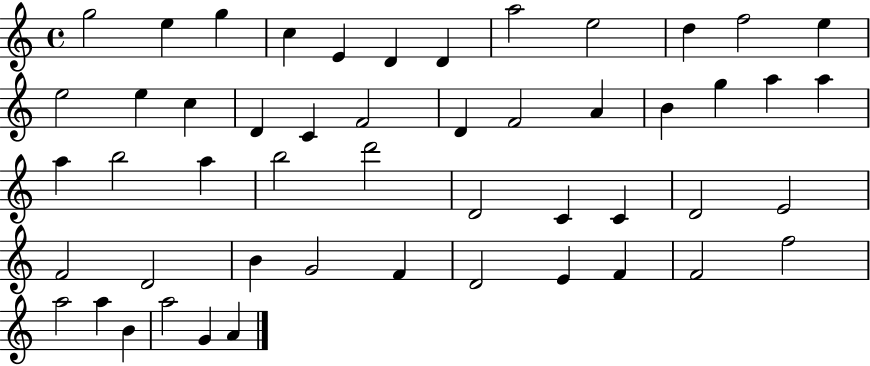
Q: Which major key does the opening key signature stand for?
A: C major